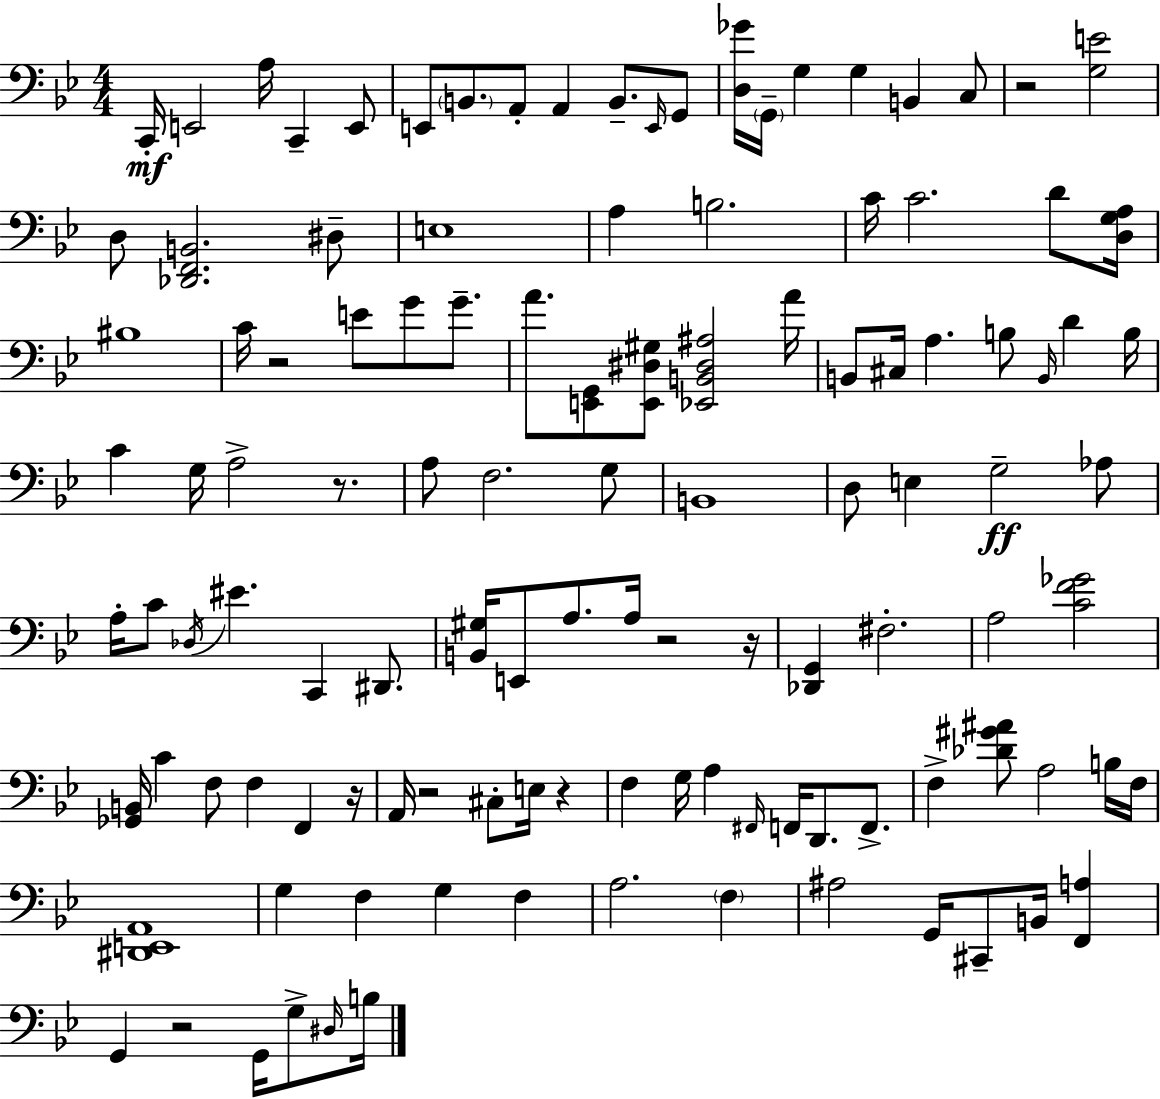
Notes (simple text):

C2/s E2/h A3/s C2/q E2/e E2/e B2/e. A2/e A2/q B2/e. {E2/s} G2/e [D3,Gb4]/s G2/s G3/q G3/q B2/q C3/e R/h [G3,E4]/h D3/e [Db2,F2,B2]/h. D#3/e E3/w A3/q B3/h. C4/s C4/h. D4/e [D3,G3,A3]/s B#3/w C4/s R/h E4/e G4/e G4/e. A4/e. [E2,G2]/e [E2,D#3,G#3]/e [Eb2,B2,D#3,A#3]/h A4/s B2/e C#3/s A3/q. B3/e {B2/s} D4/q B3/s C4/q G3/s A3/h R/e. A3/e F3/h. G3/e B2/w D3/e E3/q G3/h Ab3/e A3/s C4/e {Db3/s} E#4/q. C2/q D#2/e. [B2,G#3]/s E2/e A3/e. A3/s R/h R/s [Db2,G2]/q F#3/h. A3/h [C4,F4,Gb4]/h [Gb2,B2]/s C4/q F3/e F3/q F2/q R/s A2/s R/h C#3/e E3/s R/q F3/q G3/s A3/q {F#2/s} F2/s D2/e. F2/e. F3/q [Db4,G#4,A#4]/e A3/h B3/s F3/s [D#2,E2,A2]/w G3/q F3/q G3/q F3/q A3/h. F3/q A#3/h G2/s C#2/e B2/s [F2,A3]/q G2/q R/h G2/s G3/e {D#3/s} B3/s